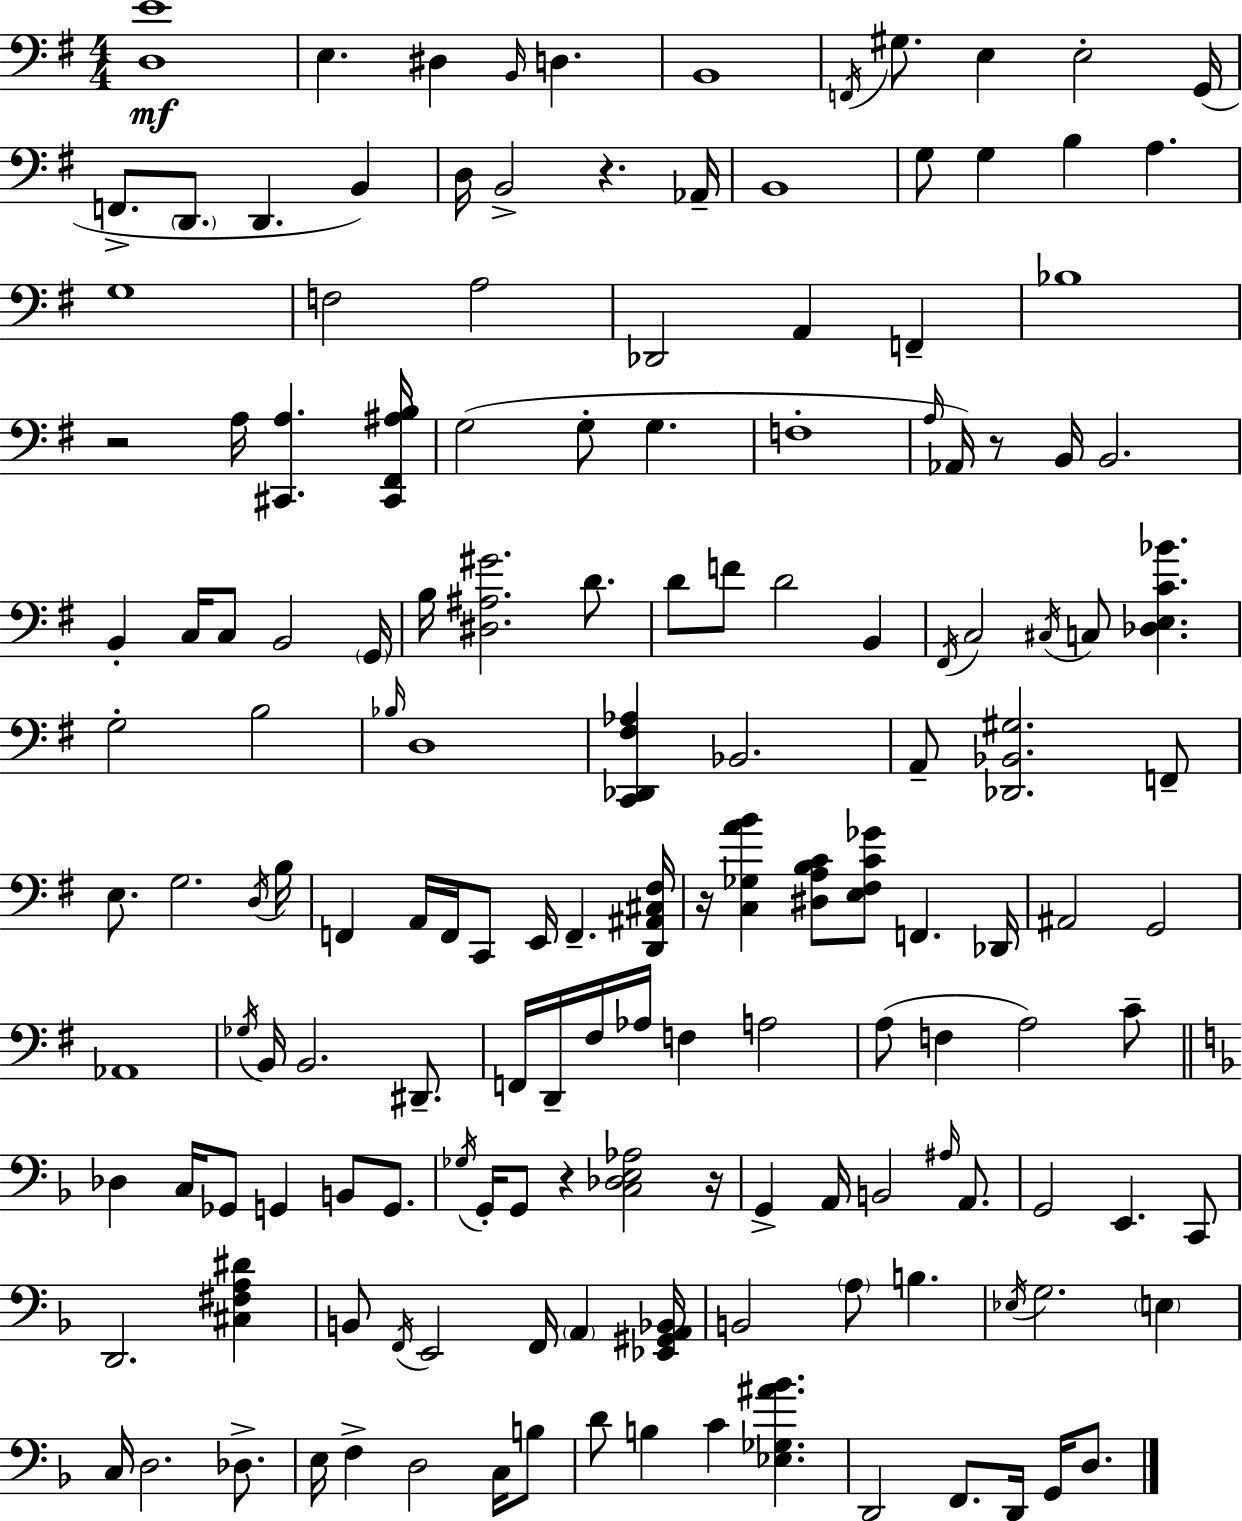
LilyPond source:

{
  \clef bass
  \numericTimeSignature
  \time 4/4
  \key e \minor
  <d e'>1\mf | e4. dis4 \grace { b,16 } d4. | b,1 | \acciaccatura { f,16 } gis8. e4 e2-. g,16( | \break f,8.-> \parenthesize d,8. d,4. b,4) | d16 b,2-> r4. aes,16-- | b,1 | g8 g4 b4 a4. | \break g1 | f2 a2 | des,2 a,4 f,4-- | bes1 | \break r2 a16 <cis, a>4. <cis, fis, ais b>16 | g2( g8-. g4. | f1-. | \grace { a16 }) aes,16 r8 b,16 b,2. | \break b,4-. c16 c8 b,2 \parenthesize g,16 | b16 <dis ais gis'>2. d'8. | d'8 f'8 d'2 b,4 | \acciaccatura { fis,16 } c2 \acciaccatura { cis16 } c8 <des e c' bes'>4. | \break g2-. b2 | \grace { bes16 } d1 | <c, des, fis aes>4 bes,2. | a,8-- <des, bes, gis>2. f,8-- | \break e8. g2. \acciaccatura { d16 } b16 | f,4 a,16 f,16 c,8 e,16 f,4.-- <d, ais, cis fis>16 | r16 <c ges a' b'>4 <dis a b c'>8 <e fis c' ges'>8 f,4. des,16 | ais,2 g,2 | \break aes,1 | \acciaccatura { ges16 } b,16 b,2. dis,8.-- | f,16 d,16-- fis16 aes16 f4 a2 | a8( f4 a2) c'8-- | \break \bar "||" \break \key f \major des4 c16 ges,8 g,4 b,8 g,8. | \acciaccatura { ges16 } g,16-. g,8 r4 <c des e aes>2 r16 | g,4-> a,16 b,2 \grace { ais16 } a,8. | g,2 e,4. c,8 | \break d,2. <cis fis a dis'>4 | b,8 \acciaccatura { f,16 } e,2 f,16 \parenthesize a,4 <ees, gis, a, bes,>16 | b,2 \parenthesize a8 b4. | \acciaccatura { ees16 } g2. \parenthesize e4 | \break c16 d2. des8.-> | e16 f4-> d2 c16 b8 | d'8 b4 c'4 <ees ges ais' bes'>4. | d,2 f,8. d,16 g,16 d8. | \break \bar "|."
}